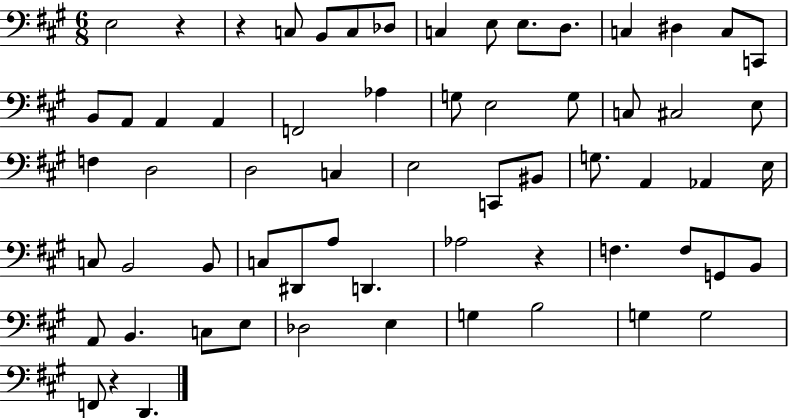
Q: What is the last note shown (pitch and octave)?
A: D2